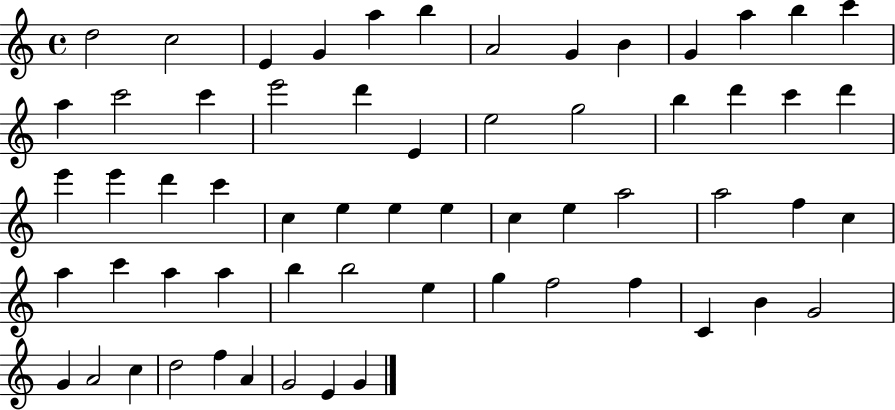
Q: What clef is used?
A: treble